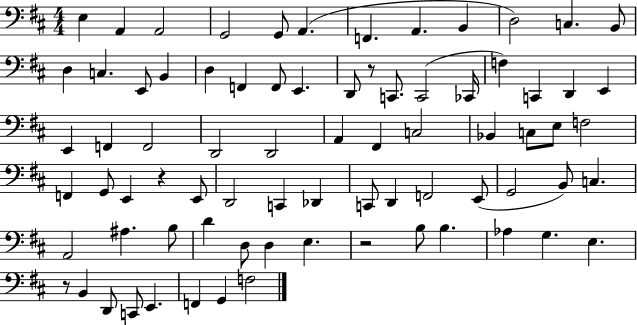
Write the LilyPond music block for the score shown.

{
  \clef bass
  \numericTimeSignature
  \time 4/4
  \key d \major
  e4 a,4 a,2 | g,2 g,8 a,4.( | f,4. a,4. b,4 | d2) c4. b,8 | \break d4 c4. e,8 b,4 | d4 f,4 f,8 e,4. | d,8 r8 c,8. c,2( ces,16 | f4) c,4 d,4 e,4 | \break e,4 f,4 f,2 | d,2 d,2 | a,4 fis,4 c2 | bes,4 c8 e8 f2 | \break f,4 g,8 e,4 r4 e,8 | d,2 c,4 des,4 | c,8 d,4 f,2 e,8( | g,2 b,8) c4. | \break a,2 ais4. b8 | d'4 d8 d4 e4. | r2 b8 b4. | aes4 g4. e4. | \break r8 b,4 d,8 c,8 e,4. | f,4 g,4 f2 | \bar "|."
}